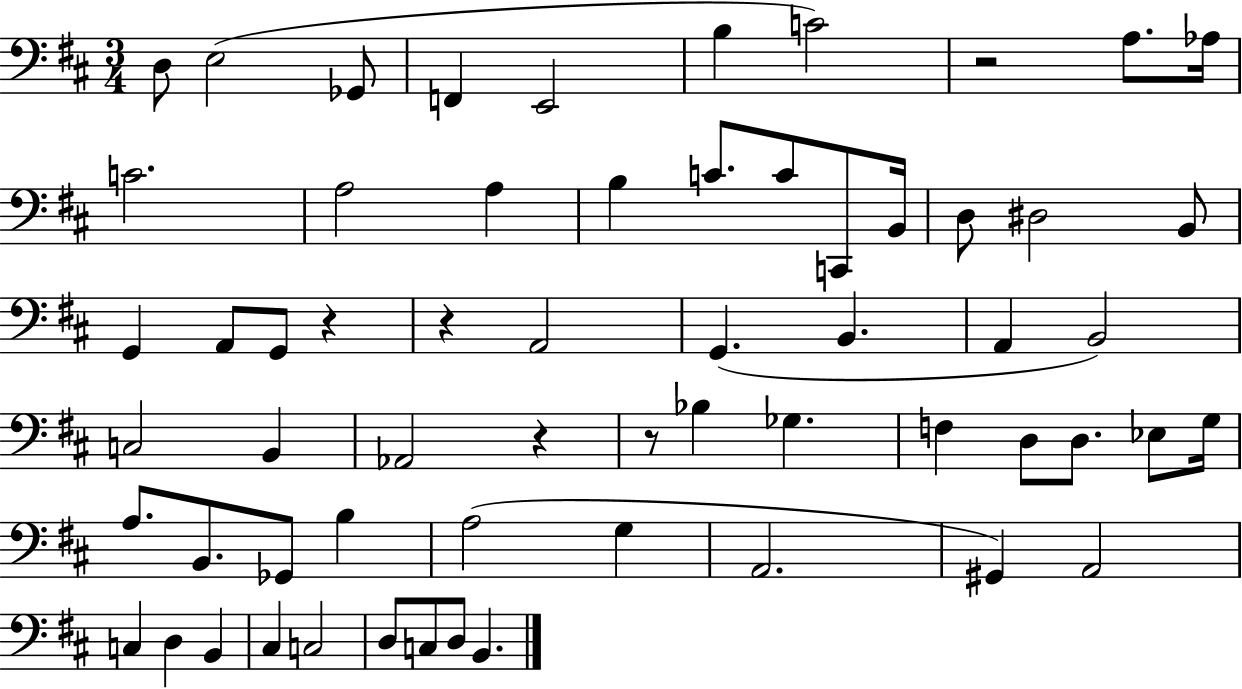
{
  \clef bass
  \numericTimeSignature
  \time 3/4
  \key d \major
  d8 e2( ges,8 | f,4 e,2 | b4 c'2) | r2 a8. aes16 | \break c'2. | a2 a4 | b4 c'8. c'8 c,8 b,16 | d8 dis2 b,8 | \break g,4 a,8 g,8 r4 | r4 a,2 | g,4.( b,4. | a,4 b,2) | \break c2 b,4 | aes,2 r4 | r8 bes4 ges4. | f4 d8 d8. ees8 g16 | \break a8. b,8. ges,8 b4 | a2( g4 | a,2. | gis,4) a,2 | \break c4 d4 b,4 | cis4 c2 | d8 c8 d8 b,4. | \bar "|."
}